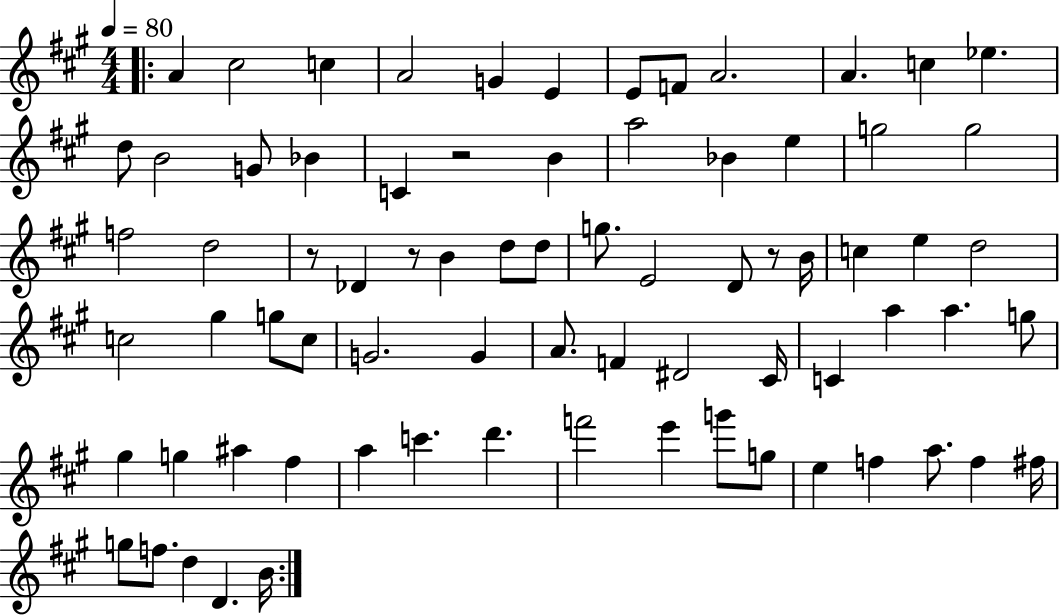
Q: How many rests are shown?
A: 4